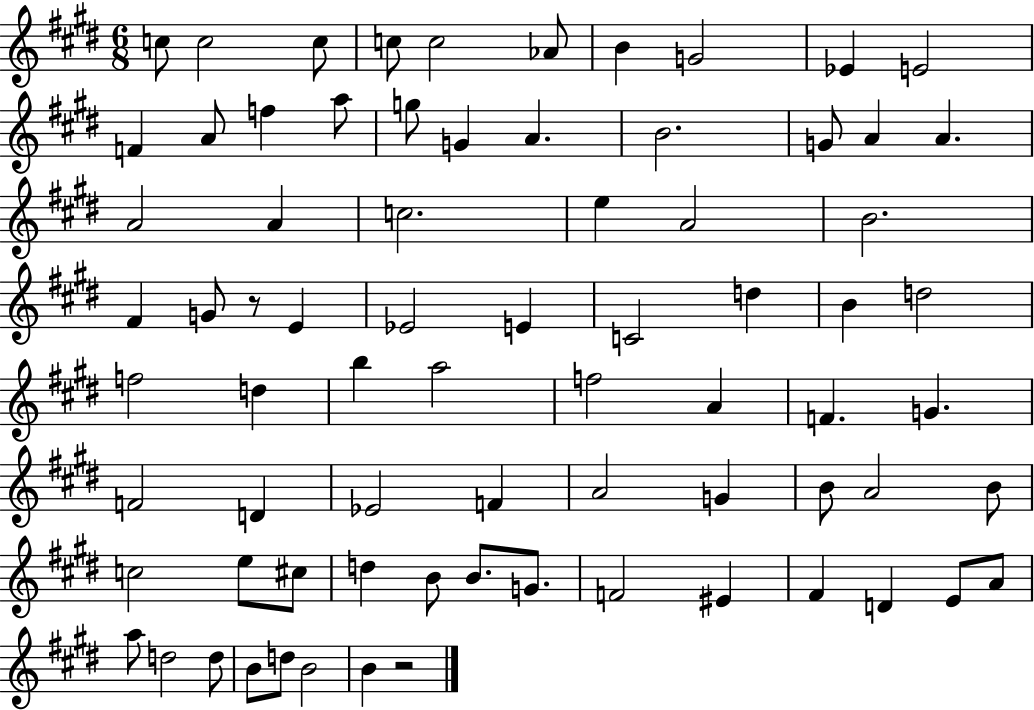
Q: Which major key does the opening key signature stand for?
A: E major